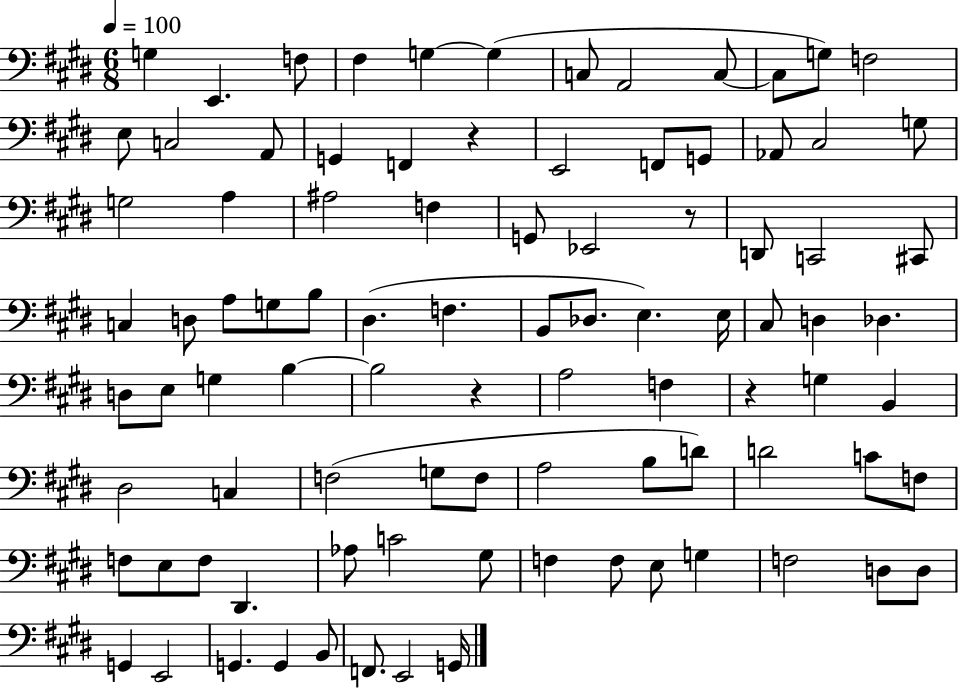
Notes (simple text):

G3/q E2/q. F3/e F#3/q G3/q G3/q C3/e A2/h C3/e C3/e G3/e F3/h E3/e C3/h A2/e G2/q F2/q R/q E2/h F2/e G2/e Ab2/e C#3/h G3/e G3/h A3/q A#3/h F3/q G2/e Eb2/h R/e D2/e C2/h C#2/e C3/q D3/e A3/e G3/e B3/e D#3/q. F3/q. B2/e Db3/e. E3/q. E3/s C#3/e D3/q Db3/q. D3/e E3/e G3/q B3/q B3/h R/q A3/h F3/q R/q G3/q B2/q D#3/h C3/q F3/h G3/e F3/e A3/h B3/e D4/e D4/h C4/e F3/e F3/e E3/e F3/e D#2/q. Ab3/e C4/h G#3/e F3/q F3/e E3/e G3/q F3/h D3/e D3/e G2/q E2/h G2/q. G2/q B2/e F2/e. E2/h G2/s